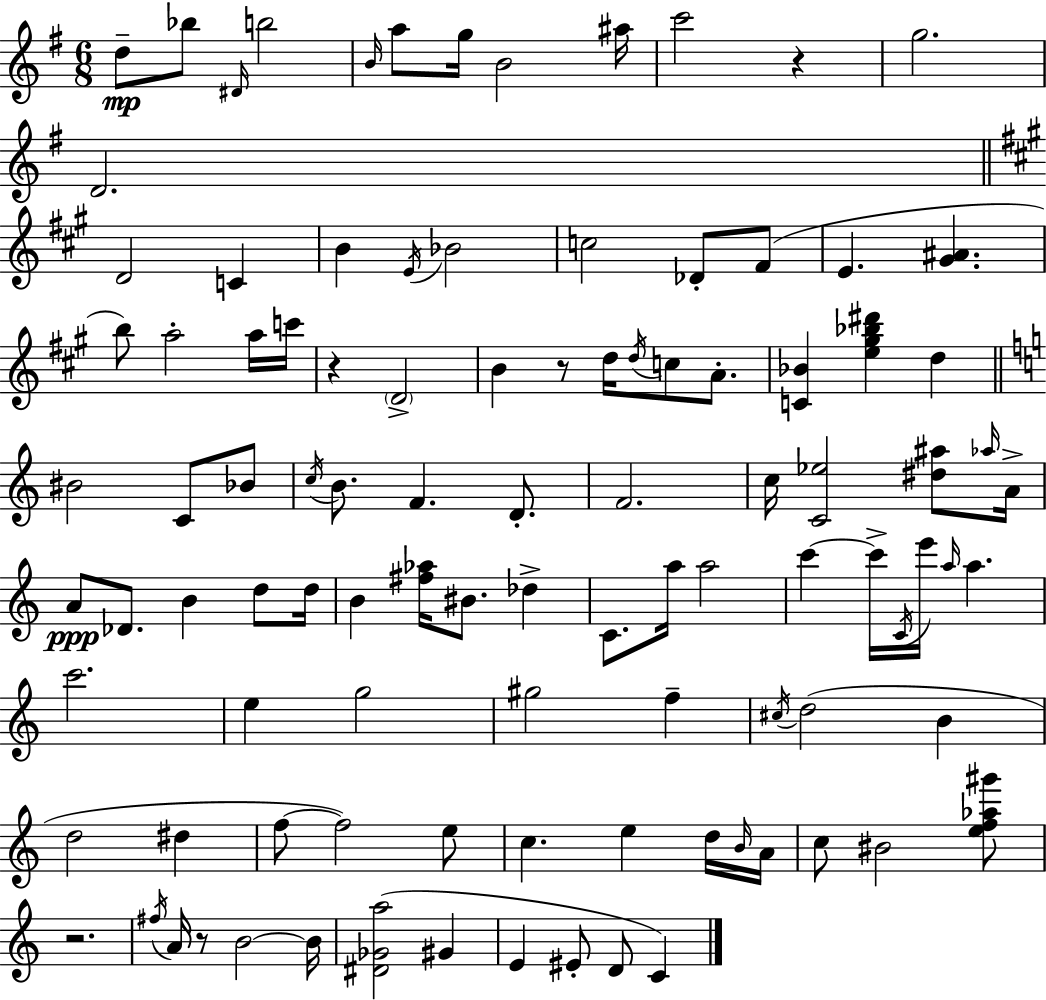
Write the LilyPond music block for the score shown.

{
  \clef treble
  \numericTimeSignature
  \time 6/8
  \key e \minor
  d''8--\mp bes''8 \grace { dis'16 } b''2 | \grace { b'16 } a''8 g''16 b'2 ais''16 | c'''2 r4 | g''2. | \break d'2. | \bar "||" \break \key a \major d'2 c'4 | b'4 \acciaccatura { e'16 } bes'2 | c''2 des'8-. fis'8( | e'4. <gis' ais'>4. | \break b''8) a''2-. a''16 c'''16 | r4 \parenthesize d'2-> | b'4 r8 d''16 \acciaccatura { d''16 } c''8 a'8.-. | <c' bes'>4 <e'' gis'' bes'' dis'''>4 d''4 | \break \bar "||" \break \key c \major bis'2 c'8 bes'8 | \acciaccatura { c''16 } b'8. f'4. d'8.-. | f'2. | c''16 <c' ees''>2 <dis'' ais''>8 \grace { aes''16 } a'16-> | \break a'8\ppp des'8. b'4 d''8 d''16 | b'4 <fis'' aes''>16 bis'8. des''4-> | c'8. a''16 a''2 | c'''4~ c'''16-> \acciaccatura { c'16 } e'''16 \grace { a''16 } a''4. | \break c'''2. | e''4 g''2 | gis''2 f''4-- | \acciaccatura { cis''16 } d''2( b'4 | \break d''2 dis''4 | f''8~ f''2) e''8 | c''4. e''4 d''16 \grace { b'16 } a'16 | c''8 bis'2 <e'' f'' aes'' gis'''>8 | \break r2. | \acciaccatura { fis''16 } a'16 r8 b'2~ b'16 | <dis' ges' a''>2( gis'4 | e'4 eis'8-. d'8 c'4) | \break \bar "|."
}